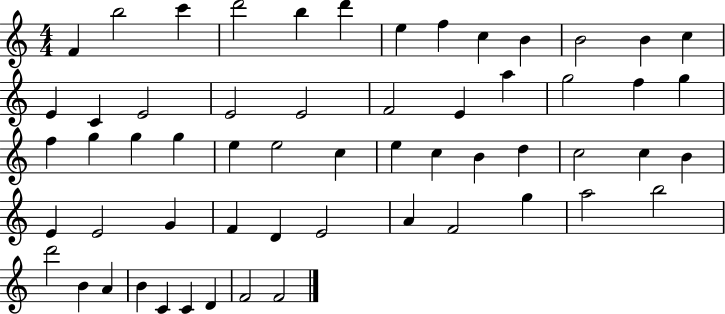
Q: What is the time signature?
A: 4/4